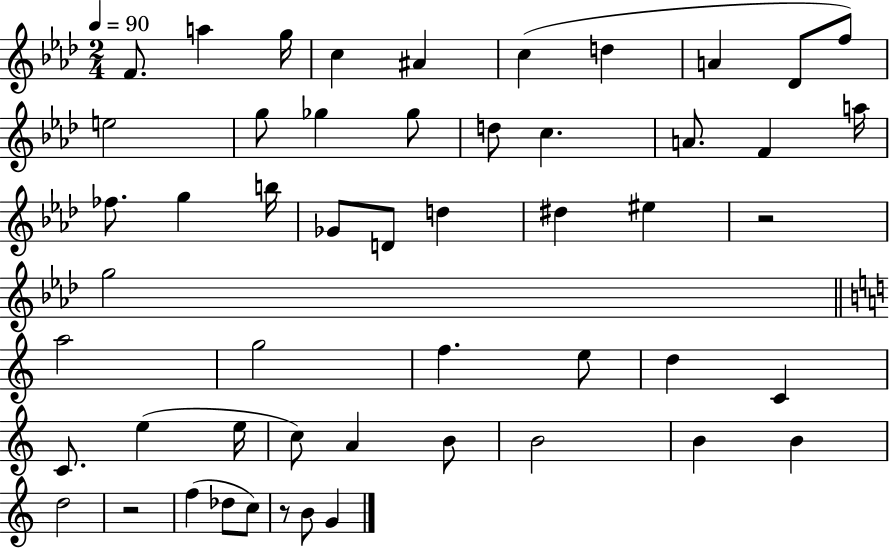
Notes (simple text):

F4/e. A5/q G5/s C5/q A#4/q C5/q D5/q A4/q Db4/e F5/e E5/h G5/e Gb5/q Gb5/e D5/e C5/q. A4/e. F4/q A5/s Fb5/e. G5/q B5/s Gb4/e D4/e D5/q D#5/q E#5/q R/h G5/h A5/h G5/h F5/q. E5/e D5/q C4/q C4/e. E5/q E5/s C5/e A4/q B4/e B4/h B4/q B4/q D5/h R/h F5/q Db5/e C5/e R/e B4/e G4/q